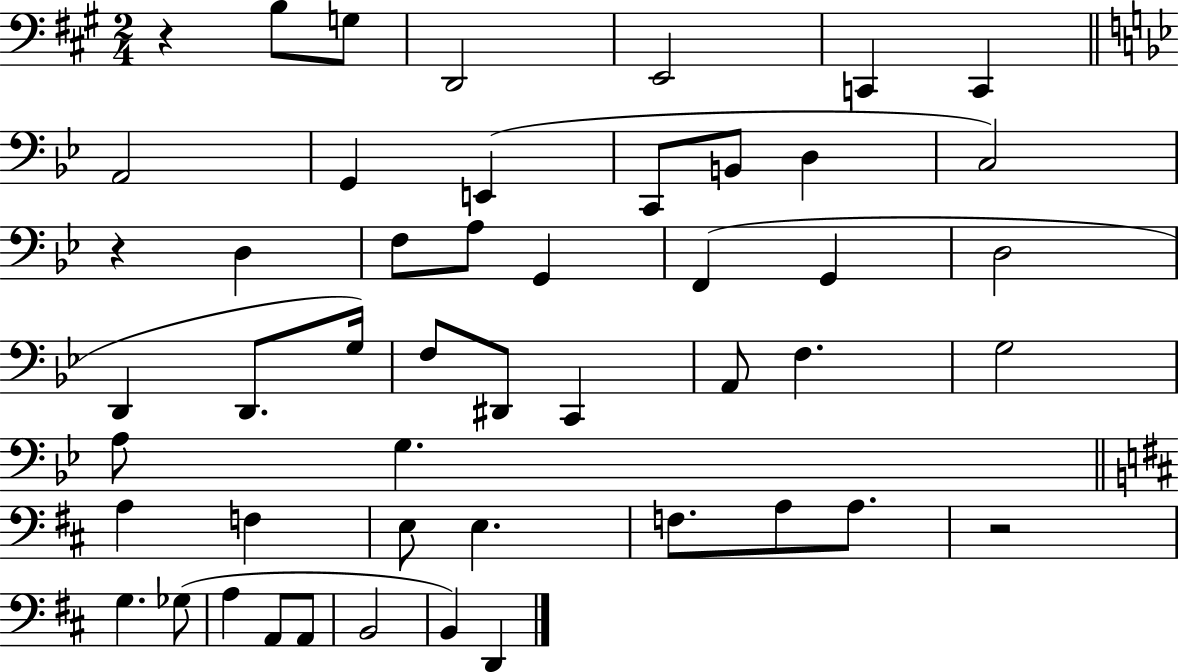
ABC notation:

X:1
T:
M:2/4
L:1/8
K:A clef=bass
z2 B, =G, | D,,4 | E,,4 | =C,,2 =C,,2 ||
K:Bb clef=bass
A,,4 | G,,2 (=E,,2 | C,, =B,, D,2 | C,4) |
z2 D,2 | F, A, G,,2 | (F,,2 G,,2 | D,4 |
D,,2 D,,3/2 G,/2) | F, ^D,, C,,2 | A,, F,3 | G,4 |
A, G,3 ||
K:D clef=bass
A,2 =F,2 | E, E,3 | =F,3/2 A, A,3/2 | z4 |
G,3 (_G, | A,2 A,, A,, | B,,4 | B,,2) D,,2 |]